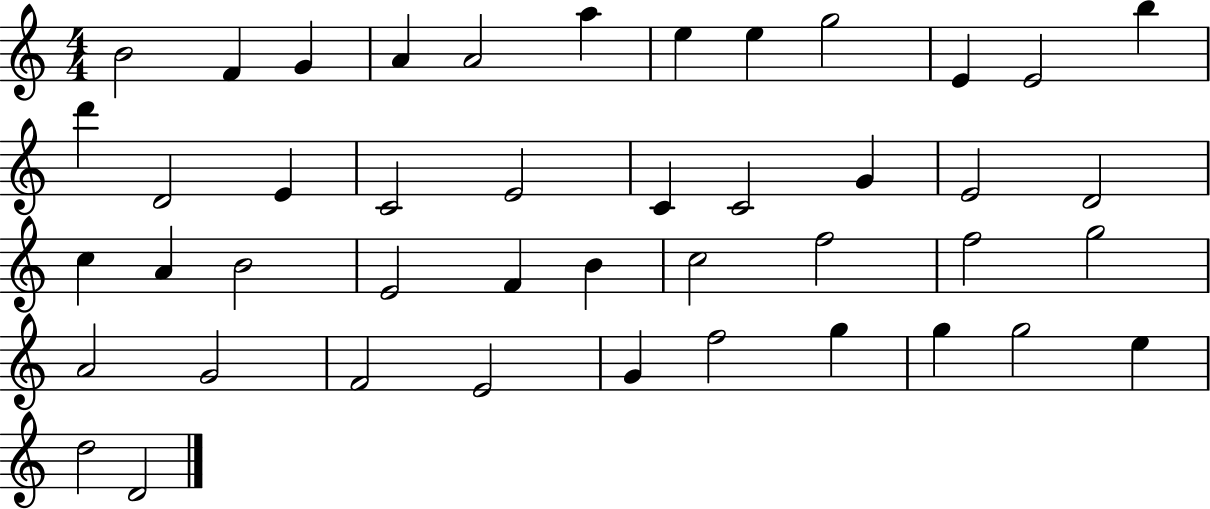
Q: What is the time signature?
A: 4/4